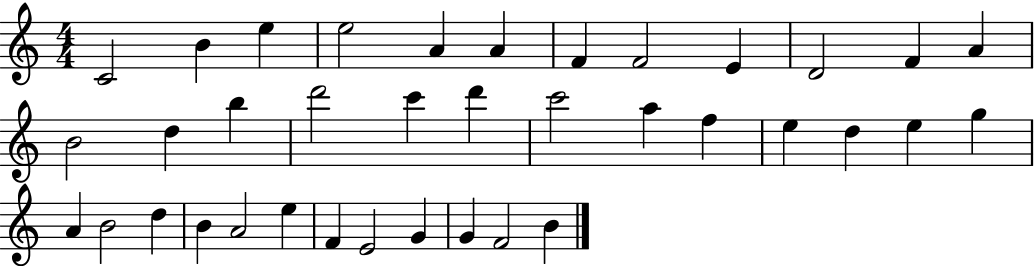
C4/h B4/q E5/q E5/h A4/q A4/q F4/q F4/h E4/q D4/h F4/q A4/q B4/h D5/q B5/q D6/h C6/q D6/q C6/h A5/q F5/q E5/q D5/q E5/q G5/q A4/q B4/h D5/q B4/q A4/h E5/q F4/q E4/h G4/q G4/q F4/h B4/q